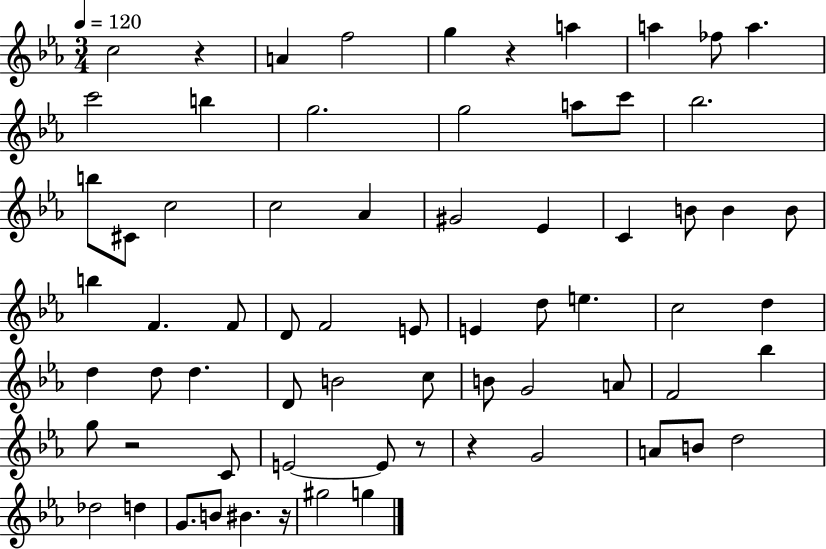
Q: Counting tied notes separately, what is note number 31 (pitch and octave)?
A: F4